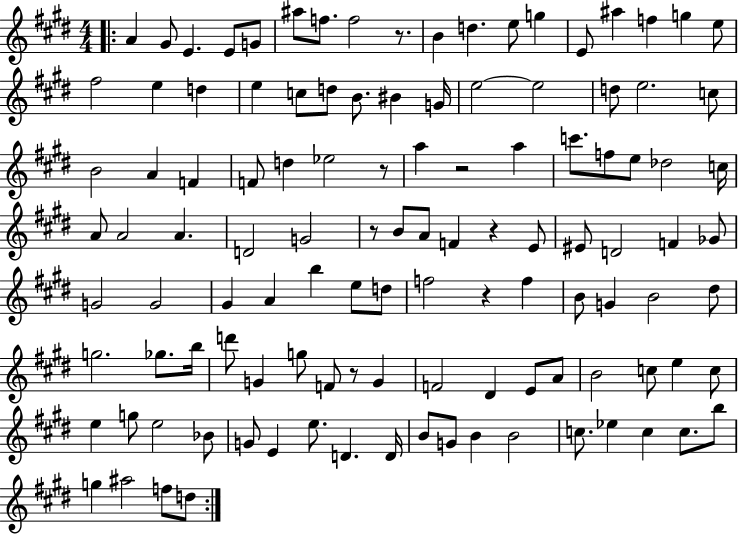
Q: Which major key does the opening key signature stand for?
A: E major